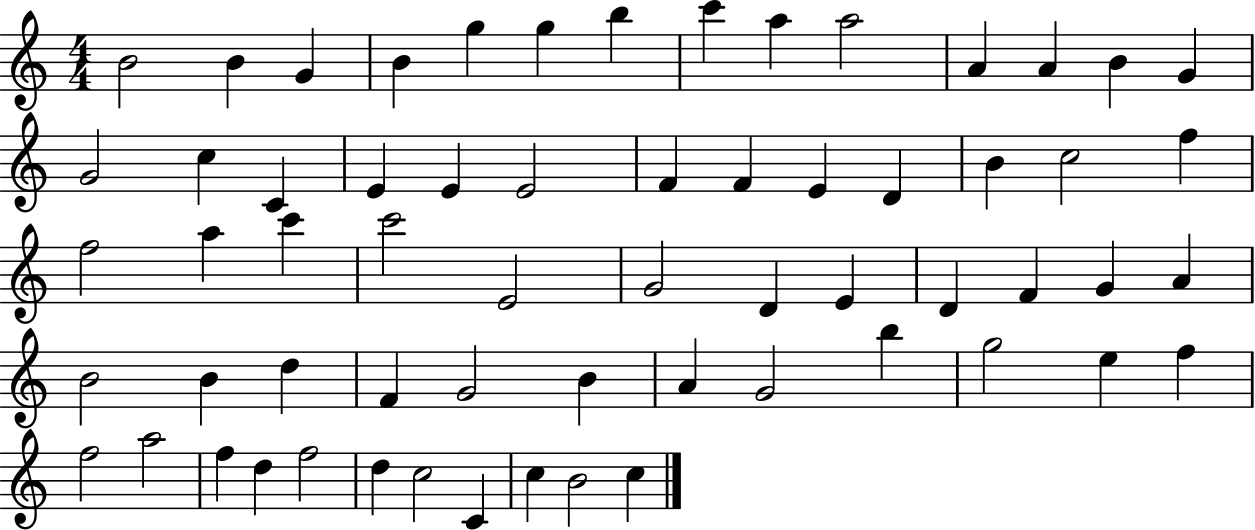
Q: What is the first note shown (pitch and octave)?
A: B4